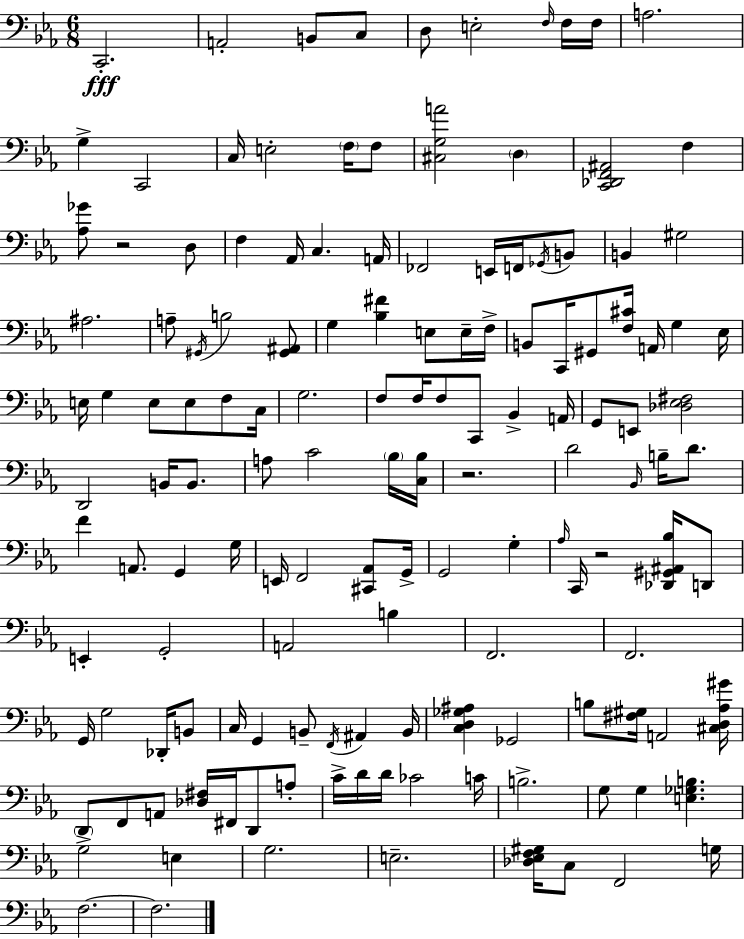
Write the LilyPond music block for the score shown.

{
  \clef bass
  \numericTimeSignature
  \time 6/8
  \key c \minor
  c,2.-.\fff | a,2-. b,8 c8 | d8 e2-. \grace { f16 } f16 f16 | a2. | \break g4-> c,2 | c16 e2-. \parenthesize f16 f8 | <cis g a'>2 \parenthesize d4 | <c, des, f, ais,>2 f4 | \break <aes ges'>8 r2 d8 | f4 aes,16 c4. a,16 | fes,2 e,16 f,16 \acciaccatura { ges,16 } b,8 | b,4 gis2 | \break ais2. | a8-- \acciaccatura { gis,16 } b2 <gis, ais,>8 | g4 <bes fis'>4 e8 e16-- f16-> | b,8 c,16 gis,8 <f cis'>16 a,16 g4 ees16 | \break e16 g4 e8 e8 f8 c16 | g2. | f8 f16 f8 c,8 bes,4-> a,16 | g,8 e,8 <des ees fis>2 | \break d,2 b,16 b,8. | a8 c'2 \parenthesize bes16 <c bes>16 | r2. | d'2 \grace { bes,16 } b16-- d'8. | \break f'4 a,8. g,4 g16 | e,16 f,2 <cis, aes,>8 g,16-> | g,2 g4-. | \grace { aes16 } c,16 r2 <des, gis, ais, bes>16 d,8 | \break e,4-. g,2-. | a,2 b4 | f,2. | f,2. | \break g,16 g2 des,16-. b,8 | c16 g,4 b,8-- \acciaccatura { f,16 } ais,4 b,16 | <c d ges ais>4 ges,2 | b8 <fis gis>16 a,2 <cis d aes gis'>16 | \break \parenthesize d,8 f,8 a,8 <des fis>16 fis,16 d,8 a8-. | c'16-> d'16 d'16 ces'2 c'16 | b2.-> | g8 g4 <e ges b>4. | \break g2-> e4 | g2. | e2.-- | <des ees f gis>16 c8 f,2 g16 | \break f2.~ | f2. | \bar "|."
}